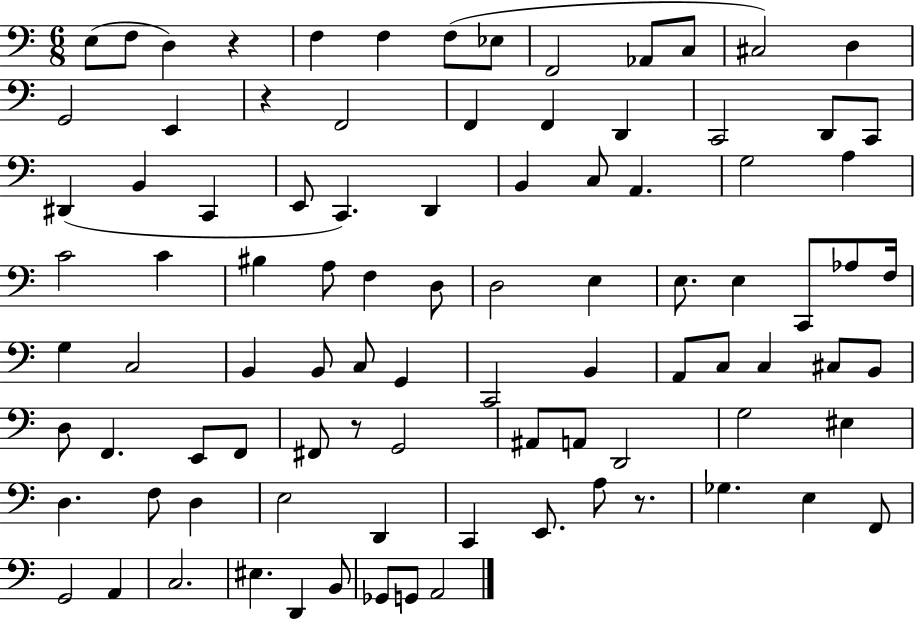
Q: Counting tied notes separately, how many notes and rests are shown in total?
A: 93